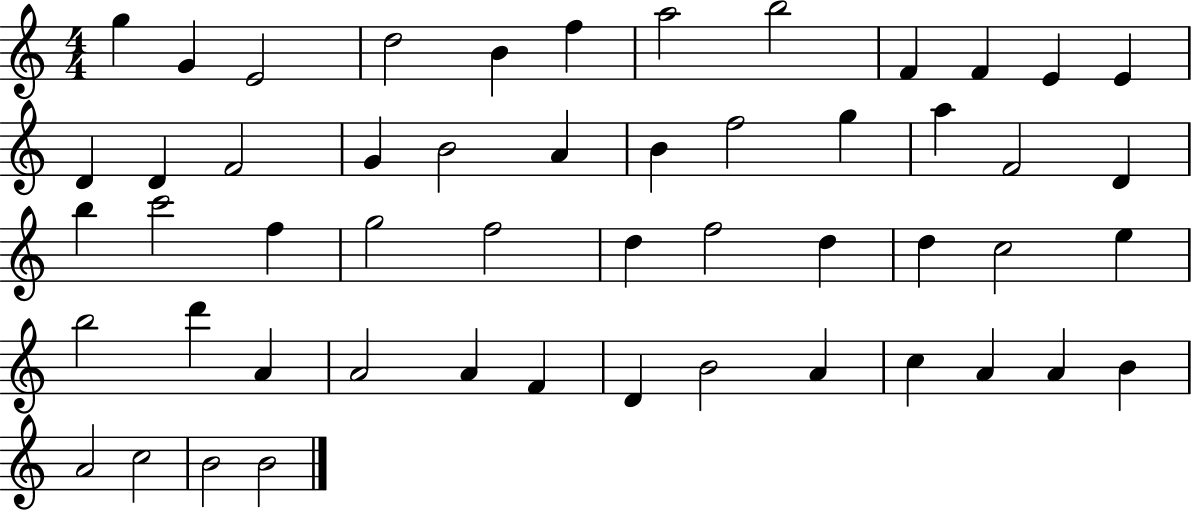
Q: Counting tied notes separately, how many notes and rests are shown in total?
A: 52